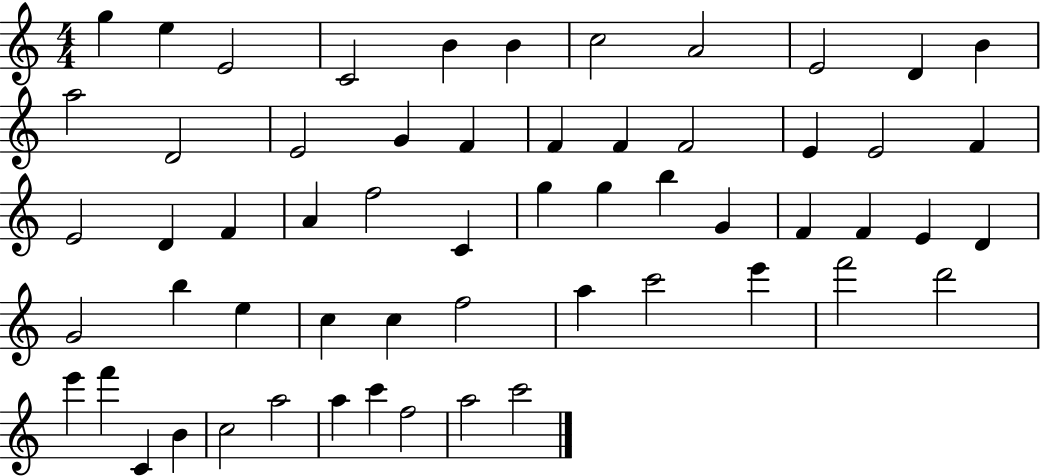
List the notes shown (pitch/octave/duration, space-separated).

G5/q E5/q E4/h C4/h B4/q B4/q C5/h A4/h E4/h D4/q B4/q A5/h D4/h E4/h G4/q F4/q F4/q F4/q F4/h E4/q E4/h F4/q E4/h D4/q F4/q A4/q F5/h C4/q G5/q G5/q B5/q G4/q F4/q F4/q E4/q D4/q G4/h B5/q E5/q C5/q C5/q F5/h A5/q C6/h E6/q F6/h D6/h E6/q F6/q C4/q B4/q C5/h A5/h A5/q C6/q F5/h A5/h C6/h